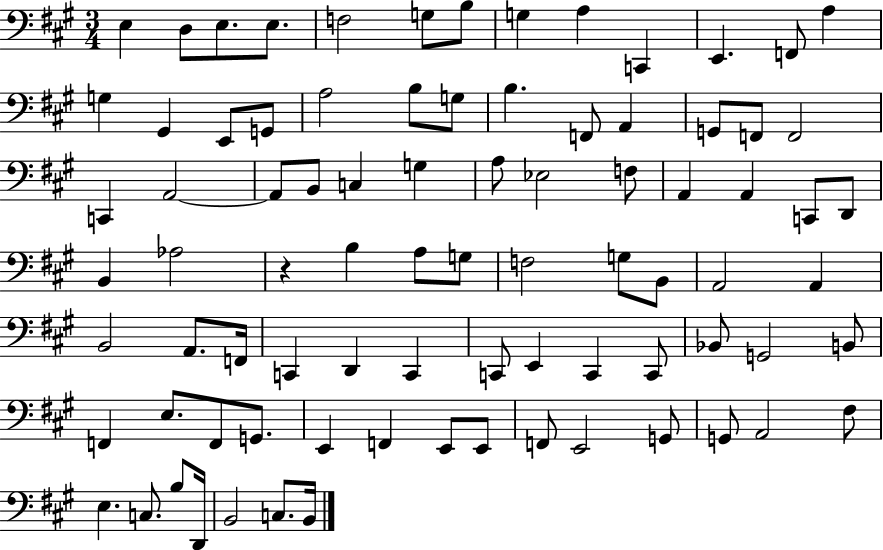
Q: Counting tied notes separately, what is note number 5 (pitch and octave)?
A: F3